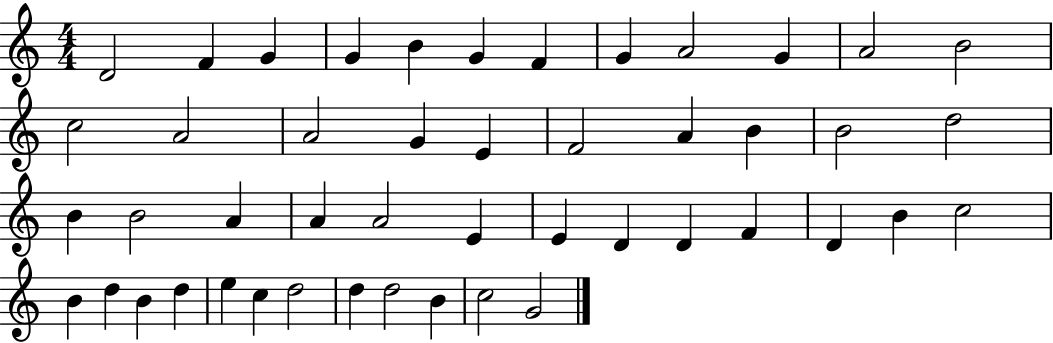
{
  \clef treble
  \numericTimeSignature
  \time 4/4
  \key c \major
  d'2 f'4 g'4 | g'4 b'4 g'4 f'4 | g'4 a'2 g'4 | a'2 b'2 | \break c''2 a'2 | a'2 g'4 e'4 | f'2 a'4 b'4 | b'2 d''2 | \break b'4 b'2 a'4 | a'4 a'2 e'4 | e'4 d'4 d'4 f'4 | d'4 b'4 c''2 | \break b'4 d''4 b'4 d''4 | e''4 c''4 d''2 | d''4 d''2 b'4 | c''2 g'2 | \break \bar "|."
}